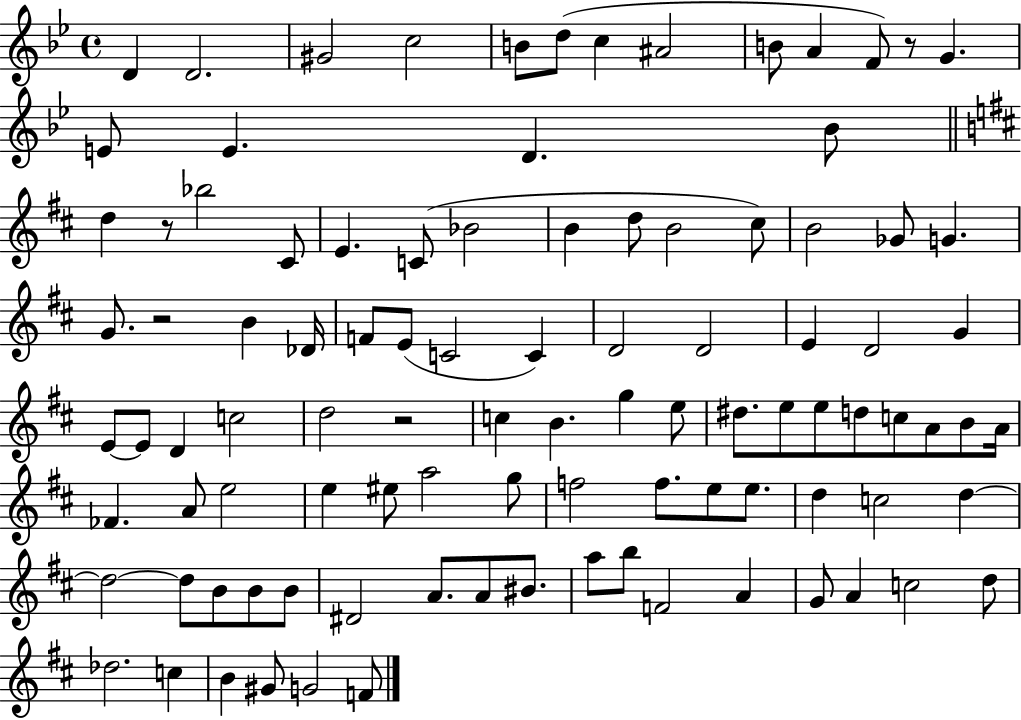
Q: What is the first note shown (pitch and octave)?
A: D4